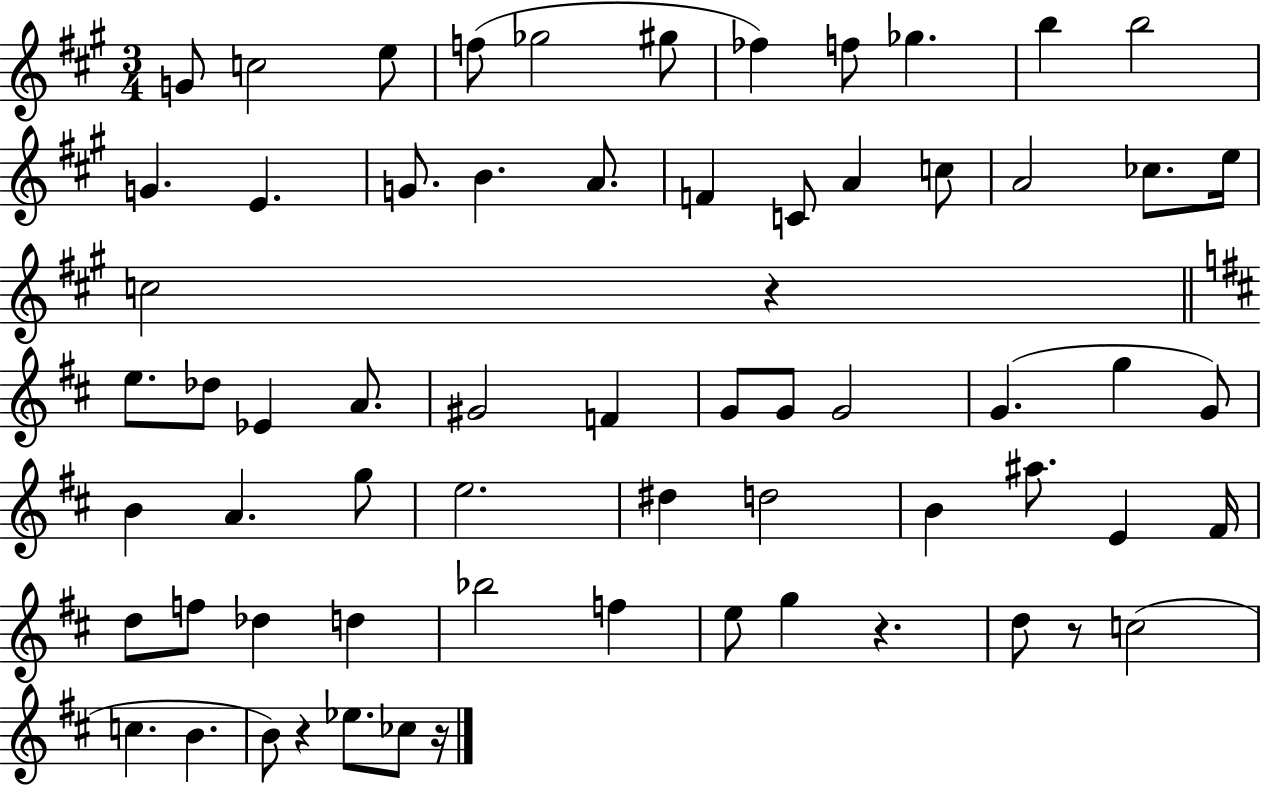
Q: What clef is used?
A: treble